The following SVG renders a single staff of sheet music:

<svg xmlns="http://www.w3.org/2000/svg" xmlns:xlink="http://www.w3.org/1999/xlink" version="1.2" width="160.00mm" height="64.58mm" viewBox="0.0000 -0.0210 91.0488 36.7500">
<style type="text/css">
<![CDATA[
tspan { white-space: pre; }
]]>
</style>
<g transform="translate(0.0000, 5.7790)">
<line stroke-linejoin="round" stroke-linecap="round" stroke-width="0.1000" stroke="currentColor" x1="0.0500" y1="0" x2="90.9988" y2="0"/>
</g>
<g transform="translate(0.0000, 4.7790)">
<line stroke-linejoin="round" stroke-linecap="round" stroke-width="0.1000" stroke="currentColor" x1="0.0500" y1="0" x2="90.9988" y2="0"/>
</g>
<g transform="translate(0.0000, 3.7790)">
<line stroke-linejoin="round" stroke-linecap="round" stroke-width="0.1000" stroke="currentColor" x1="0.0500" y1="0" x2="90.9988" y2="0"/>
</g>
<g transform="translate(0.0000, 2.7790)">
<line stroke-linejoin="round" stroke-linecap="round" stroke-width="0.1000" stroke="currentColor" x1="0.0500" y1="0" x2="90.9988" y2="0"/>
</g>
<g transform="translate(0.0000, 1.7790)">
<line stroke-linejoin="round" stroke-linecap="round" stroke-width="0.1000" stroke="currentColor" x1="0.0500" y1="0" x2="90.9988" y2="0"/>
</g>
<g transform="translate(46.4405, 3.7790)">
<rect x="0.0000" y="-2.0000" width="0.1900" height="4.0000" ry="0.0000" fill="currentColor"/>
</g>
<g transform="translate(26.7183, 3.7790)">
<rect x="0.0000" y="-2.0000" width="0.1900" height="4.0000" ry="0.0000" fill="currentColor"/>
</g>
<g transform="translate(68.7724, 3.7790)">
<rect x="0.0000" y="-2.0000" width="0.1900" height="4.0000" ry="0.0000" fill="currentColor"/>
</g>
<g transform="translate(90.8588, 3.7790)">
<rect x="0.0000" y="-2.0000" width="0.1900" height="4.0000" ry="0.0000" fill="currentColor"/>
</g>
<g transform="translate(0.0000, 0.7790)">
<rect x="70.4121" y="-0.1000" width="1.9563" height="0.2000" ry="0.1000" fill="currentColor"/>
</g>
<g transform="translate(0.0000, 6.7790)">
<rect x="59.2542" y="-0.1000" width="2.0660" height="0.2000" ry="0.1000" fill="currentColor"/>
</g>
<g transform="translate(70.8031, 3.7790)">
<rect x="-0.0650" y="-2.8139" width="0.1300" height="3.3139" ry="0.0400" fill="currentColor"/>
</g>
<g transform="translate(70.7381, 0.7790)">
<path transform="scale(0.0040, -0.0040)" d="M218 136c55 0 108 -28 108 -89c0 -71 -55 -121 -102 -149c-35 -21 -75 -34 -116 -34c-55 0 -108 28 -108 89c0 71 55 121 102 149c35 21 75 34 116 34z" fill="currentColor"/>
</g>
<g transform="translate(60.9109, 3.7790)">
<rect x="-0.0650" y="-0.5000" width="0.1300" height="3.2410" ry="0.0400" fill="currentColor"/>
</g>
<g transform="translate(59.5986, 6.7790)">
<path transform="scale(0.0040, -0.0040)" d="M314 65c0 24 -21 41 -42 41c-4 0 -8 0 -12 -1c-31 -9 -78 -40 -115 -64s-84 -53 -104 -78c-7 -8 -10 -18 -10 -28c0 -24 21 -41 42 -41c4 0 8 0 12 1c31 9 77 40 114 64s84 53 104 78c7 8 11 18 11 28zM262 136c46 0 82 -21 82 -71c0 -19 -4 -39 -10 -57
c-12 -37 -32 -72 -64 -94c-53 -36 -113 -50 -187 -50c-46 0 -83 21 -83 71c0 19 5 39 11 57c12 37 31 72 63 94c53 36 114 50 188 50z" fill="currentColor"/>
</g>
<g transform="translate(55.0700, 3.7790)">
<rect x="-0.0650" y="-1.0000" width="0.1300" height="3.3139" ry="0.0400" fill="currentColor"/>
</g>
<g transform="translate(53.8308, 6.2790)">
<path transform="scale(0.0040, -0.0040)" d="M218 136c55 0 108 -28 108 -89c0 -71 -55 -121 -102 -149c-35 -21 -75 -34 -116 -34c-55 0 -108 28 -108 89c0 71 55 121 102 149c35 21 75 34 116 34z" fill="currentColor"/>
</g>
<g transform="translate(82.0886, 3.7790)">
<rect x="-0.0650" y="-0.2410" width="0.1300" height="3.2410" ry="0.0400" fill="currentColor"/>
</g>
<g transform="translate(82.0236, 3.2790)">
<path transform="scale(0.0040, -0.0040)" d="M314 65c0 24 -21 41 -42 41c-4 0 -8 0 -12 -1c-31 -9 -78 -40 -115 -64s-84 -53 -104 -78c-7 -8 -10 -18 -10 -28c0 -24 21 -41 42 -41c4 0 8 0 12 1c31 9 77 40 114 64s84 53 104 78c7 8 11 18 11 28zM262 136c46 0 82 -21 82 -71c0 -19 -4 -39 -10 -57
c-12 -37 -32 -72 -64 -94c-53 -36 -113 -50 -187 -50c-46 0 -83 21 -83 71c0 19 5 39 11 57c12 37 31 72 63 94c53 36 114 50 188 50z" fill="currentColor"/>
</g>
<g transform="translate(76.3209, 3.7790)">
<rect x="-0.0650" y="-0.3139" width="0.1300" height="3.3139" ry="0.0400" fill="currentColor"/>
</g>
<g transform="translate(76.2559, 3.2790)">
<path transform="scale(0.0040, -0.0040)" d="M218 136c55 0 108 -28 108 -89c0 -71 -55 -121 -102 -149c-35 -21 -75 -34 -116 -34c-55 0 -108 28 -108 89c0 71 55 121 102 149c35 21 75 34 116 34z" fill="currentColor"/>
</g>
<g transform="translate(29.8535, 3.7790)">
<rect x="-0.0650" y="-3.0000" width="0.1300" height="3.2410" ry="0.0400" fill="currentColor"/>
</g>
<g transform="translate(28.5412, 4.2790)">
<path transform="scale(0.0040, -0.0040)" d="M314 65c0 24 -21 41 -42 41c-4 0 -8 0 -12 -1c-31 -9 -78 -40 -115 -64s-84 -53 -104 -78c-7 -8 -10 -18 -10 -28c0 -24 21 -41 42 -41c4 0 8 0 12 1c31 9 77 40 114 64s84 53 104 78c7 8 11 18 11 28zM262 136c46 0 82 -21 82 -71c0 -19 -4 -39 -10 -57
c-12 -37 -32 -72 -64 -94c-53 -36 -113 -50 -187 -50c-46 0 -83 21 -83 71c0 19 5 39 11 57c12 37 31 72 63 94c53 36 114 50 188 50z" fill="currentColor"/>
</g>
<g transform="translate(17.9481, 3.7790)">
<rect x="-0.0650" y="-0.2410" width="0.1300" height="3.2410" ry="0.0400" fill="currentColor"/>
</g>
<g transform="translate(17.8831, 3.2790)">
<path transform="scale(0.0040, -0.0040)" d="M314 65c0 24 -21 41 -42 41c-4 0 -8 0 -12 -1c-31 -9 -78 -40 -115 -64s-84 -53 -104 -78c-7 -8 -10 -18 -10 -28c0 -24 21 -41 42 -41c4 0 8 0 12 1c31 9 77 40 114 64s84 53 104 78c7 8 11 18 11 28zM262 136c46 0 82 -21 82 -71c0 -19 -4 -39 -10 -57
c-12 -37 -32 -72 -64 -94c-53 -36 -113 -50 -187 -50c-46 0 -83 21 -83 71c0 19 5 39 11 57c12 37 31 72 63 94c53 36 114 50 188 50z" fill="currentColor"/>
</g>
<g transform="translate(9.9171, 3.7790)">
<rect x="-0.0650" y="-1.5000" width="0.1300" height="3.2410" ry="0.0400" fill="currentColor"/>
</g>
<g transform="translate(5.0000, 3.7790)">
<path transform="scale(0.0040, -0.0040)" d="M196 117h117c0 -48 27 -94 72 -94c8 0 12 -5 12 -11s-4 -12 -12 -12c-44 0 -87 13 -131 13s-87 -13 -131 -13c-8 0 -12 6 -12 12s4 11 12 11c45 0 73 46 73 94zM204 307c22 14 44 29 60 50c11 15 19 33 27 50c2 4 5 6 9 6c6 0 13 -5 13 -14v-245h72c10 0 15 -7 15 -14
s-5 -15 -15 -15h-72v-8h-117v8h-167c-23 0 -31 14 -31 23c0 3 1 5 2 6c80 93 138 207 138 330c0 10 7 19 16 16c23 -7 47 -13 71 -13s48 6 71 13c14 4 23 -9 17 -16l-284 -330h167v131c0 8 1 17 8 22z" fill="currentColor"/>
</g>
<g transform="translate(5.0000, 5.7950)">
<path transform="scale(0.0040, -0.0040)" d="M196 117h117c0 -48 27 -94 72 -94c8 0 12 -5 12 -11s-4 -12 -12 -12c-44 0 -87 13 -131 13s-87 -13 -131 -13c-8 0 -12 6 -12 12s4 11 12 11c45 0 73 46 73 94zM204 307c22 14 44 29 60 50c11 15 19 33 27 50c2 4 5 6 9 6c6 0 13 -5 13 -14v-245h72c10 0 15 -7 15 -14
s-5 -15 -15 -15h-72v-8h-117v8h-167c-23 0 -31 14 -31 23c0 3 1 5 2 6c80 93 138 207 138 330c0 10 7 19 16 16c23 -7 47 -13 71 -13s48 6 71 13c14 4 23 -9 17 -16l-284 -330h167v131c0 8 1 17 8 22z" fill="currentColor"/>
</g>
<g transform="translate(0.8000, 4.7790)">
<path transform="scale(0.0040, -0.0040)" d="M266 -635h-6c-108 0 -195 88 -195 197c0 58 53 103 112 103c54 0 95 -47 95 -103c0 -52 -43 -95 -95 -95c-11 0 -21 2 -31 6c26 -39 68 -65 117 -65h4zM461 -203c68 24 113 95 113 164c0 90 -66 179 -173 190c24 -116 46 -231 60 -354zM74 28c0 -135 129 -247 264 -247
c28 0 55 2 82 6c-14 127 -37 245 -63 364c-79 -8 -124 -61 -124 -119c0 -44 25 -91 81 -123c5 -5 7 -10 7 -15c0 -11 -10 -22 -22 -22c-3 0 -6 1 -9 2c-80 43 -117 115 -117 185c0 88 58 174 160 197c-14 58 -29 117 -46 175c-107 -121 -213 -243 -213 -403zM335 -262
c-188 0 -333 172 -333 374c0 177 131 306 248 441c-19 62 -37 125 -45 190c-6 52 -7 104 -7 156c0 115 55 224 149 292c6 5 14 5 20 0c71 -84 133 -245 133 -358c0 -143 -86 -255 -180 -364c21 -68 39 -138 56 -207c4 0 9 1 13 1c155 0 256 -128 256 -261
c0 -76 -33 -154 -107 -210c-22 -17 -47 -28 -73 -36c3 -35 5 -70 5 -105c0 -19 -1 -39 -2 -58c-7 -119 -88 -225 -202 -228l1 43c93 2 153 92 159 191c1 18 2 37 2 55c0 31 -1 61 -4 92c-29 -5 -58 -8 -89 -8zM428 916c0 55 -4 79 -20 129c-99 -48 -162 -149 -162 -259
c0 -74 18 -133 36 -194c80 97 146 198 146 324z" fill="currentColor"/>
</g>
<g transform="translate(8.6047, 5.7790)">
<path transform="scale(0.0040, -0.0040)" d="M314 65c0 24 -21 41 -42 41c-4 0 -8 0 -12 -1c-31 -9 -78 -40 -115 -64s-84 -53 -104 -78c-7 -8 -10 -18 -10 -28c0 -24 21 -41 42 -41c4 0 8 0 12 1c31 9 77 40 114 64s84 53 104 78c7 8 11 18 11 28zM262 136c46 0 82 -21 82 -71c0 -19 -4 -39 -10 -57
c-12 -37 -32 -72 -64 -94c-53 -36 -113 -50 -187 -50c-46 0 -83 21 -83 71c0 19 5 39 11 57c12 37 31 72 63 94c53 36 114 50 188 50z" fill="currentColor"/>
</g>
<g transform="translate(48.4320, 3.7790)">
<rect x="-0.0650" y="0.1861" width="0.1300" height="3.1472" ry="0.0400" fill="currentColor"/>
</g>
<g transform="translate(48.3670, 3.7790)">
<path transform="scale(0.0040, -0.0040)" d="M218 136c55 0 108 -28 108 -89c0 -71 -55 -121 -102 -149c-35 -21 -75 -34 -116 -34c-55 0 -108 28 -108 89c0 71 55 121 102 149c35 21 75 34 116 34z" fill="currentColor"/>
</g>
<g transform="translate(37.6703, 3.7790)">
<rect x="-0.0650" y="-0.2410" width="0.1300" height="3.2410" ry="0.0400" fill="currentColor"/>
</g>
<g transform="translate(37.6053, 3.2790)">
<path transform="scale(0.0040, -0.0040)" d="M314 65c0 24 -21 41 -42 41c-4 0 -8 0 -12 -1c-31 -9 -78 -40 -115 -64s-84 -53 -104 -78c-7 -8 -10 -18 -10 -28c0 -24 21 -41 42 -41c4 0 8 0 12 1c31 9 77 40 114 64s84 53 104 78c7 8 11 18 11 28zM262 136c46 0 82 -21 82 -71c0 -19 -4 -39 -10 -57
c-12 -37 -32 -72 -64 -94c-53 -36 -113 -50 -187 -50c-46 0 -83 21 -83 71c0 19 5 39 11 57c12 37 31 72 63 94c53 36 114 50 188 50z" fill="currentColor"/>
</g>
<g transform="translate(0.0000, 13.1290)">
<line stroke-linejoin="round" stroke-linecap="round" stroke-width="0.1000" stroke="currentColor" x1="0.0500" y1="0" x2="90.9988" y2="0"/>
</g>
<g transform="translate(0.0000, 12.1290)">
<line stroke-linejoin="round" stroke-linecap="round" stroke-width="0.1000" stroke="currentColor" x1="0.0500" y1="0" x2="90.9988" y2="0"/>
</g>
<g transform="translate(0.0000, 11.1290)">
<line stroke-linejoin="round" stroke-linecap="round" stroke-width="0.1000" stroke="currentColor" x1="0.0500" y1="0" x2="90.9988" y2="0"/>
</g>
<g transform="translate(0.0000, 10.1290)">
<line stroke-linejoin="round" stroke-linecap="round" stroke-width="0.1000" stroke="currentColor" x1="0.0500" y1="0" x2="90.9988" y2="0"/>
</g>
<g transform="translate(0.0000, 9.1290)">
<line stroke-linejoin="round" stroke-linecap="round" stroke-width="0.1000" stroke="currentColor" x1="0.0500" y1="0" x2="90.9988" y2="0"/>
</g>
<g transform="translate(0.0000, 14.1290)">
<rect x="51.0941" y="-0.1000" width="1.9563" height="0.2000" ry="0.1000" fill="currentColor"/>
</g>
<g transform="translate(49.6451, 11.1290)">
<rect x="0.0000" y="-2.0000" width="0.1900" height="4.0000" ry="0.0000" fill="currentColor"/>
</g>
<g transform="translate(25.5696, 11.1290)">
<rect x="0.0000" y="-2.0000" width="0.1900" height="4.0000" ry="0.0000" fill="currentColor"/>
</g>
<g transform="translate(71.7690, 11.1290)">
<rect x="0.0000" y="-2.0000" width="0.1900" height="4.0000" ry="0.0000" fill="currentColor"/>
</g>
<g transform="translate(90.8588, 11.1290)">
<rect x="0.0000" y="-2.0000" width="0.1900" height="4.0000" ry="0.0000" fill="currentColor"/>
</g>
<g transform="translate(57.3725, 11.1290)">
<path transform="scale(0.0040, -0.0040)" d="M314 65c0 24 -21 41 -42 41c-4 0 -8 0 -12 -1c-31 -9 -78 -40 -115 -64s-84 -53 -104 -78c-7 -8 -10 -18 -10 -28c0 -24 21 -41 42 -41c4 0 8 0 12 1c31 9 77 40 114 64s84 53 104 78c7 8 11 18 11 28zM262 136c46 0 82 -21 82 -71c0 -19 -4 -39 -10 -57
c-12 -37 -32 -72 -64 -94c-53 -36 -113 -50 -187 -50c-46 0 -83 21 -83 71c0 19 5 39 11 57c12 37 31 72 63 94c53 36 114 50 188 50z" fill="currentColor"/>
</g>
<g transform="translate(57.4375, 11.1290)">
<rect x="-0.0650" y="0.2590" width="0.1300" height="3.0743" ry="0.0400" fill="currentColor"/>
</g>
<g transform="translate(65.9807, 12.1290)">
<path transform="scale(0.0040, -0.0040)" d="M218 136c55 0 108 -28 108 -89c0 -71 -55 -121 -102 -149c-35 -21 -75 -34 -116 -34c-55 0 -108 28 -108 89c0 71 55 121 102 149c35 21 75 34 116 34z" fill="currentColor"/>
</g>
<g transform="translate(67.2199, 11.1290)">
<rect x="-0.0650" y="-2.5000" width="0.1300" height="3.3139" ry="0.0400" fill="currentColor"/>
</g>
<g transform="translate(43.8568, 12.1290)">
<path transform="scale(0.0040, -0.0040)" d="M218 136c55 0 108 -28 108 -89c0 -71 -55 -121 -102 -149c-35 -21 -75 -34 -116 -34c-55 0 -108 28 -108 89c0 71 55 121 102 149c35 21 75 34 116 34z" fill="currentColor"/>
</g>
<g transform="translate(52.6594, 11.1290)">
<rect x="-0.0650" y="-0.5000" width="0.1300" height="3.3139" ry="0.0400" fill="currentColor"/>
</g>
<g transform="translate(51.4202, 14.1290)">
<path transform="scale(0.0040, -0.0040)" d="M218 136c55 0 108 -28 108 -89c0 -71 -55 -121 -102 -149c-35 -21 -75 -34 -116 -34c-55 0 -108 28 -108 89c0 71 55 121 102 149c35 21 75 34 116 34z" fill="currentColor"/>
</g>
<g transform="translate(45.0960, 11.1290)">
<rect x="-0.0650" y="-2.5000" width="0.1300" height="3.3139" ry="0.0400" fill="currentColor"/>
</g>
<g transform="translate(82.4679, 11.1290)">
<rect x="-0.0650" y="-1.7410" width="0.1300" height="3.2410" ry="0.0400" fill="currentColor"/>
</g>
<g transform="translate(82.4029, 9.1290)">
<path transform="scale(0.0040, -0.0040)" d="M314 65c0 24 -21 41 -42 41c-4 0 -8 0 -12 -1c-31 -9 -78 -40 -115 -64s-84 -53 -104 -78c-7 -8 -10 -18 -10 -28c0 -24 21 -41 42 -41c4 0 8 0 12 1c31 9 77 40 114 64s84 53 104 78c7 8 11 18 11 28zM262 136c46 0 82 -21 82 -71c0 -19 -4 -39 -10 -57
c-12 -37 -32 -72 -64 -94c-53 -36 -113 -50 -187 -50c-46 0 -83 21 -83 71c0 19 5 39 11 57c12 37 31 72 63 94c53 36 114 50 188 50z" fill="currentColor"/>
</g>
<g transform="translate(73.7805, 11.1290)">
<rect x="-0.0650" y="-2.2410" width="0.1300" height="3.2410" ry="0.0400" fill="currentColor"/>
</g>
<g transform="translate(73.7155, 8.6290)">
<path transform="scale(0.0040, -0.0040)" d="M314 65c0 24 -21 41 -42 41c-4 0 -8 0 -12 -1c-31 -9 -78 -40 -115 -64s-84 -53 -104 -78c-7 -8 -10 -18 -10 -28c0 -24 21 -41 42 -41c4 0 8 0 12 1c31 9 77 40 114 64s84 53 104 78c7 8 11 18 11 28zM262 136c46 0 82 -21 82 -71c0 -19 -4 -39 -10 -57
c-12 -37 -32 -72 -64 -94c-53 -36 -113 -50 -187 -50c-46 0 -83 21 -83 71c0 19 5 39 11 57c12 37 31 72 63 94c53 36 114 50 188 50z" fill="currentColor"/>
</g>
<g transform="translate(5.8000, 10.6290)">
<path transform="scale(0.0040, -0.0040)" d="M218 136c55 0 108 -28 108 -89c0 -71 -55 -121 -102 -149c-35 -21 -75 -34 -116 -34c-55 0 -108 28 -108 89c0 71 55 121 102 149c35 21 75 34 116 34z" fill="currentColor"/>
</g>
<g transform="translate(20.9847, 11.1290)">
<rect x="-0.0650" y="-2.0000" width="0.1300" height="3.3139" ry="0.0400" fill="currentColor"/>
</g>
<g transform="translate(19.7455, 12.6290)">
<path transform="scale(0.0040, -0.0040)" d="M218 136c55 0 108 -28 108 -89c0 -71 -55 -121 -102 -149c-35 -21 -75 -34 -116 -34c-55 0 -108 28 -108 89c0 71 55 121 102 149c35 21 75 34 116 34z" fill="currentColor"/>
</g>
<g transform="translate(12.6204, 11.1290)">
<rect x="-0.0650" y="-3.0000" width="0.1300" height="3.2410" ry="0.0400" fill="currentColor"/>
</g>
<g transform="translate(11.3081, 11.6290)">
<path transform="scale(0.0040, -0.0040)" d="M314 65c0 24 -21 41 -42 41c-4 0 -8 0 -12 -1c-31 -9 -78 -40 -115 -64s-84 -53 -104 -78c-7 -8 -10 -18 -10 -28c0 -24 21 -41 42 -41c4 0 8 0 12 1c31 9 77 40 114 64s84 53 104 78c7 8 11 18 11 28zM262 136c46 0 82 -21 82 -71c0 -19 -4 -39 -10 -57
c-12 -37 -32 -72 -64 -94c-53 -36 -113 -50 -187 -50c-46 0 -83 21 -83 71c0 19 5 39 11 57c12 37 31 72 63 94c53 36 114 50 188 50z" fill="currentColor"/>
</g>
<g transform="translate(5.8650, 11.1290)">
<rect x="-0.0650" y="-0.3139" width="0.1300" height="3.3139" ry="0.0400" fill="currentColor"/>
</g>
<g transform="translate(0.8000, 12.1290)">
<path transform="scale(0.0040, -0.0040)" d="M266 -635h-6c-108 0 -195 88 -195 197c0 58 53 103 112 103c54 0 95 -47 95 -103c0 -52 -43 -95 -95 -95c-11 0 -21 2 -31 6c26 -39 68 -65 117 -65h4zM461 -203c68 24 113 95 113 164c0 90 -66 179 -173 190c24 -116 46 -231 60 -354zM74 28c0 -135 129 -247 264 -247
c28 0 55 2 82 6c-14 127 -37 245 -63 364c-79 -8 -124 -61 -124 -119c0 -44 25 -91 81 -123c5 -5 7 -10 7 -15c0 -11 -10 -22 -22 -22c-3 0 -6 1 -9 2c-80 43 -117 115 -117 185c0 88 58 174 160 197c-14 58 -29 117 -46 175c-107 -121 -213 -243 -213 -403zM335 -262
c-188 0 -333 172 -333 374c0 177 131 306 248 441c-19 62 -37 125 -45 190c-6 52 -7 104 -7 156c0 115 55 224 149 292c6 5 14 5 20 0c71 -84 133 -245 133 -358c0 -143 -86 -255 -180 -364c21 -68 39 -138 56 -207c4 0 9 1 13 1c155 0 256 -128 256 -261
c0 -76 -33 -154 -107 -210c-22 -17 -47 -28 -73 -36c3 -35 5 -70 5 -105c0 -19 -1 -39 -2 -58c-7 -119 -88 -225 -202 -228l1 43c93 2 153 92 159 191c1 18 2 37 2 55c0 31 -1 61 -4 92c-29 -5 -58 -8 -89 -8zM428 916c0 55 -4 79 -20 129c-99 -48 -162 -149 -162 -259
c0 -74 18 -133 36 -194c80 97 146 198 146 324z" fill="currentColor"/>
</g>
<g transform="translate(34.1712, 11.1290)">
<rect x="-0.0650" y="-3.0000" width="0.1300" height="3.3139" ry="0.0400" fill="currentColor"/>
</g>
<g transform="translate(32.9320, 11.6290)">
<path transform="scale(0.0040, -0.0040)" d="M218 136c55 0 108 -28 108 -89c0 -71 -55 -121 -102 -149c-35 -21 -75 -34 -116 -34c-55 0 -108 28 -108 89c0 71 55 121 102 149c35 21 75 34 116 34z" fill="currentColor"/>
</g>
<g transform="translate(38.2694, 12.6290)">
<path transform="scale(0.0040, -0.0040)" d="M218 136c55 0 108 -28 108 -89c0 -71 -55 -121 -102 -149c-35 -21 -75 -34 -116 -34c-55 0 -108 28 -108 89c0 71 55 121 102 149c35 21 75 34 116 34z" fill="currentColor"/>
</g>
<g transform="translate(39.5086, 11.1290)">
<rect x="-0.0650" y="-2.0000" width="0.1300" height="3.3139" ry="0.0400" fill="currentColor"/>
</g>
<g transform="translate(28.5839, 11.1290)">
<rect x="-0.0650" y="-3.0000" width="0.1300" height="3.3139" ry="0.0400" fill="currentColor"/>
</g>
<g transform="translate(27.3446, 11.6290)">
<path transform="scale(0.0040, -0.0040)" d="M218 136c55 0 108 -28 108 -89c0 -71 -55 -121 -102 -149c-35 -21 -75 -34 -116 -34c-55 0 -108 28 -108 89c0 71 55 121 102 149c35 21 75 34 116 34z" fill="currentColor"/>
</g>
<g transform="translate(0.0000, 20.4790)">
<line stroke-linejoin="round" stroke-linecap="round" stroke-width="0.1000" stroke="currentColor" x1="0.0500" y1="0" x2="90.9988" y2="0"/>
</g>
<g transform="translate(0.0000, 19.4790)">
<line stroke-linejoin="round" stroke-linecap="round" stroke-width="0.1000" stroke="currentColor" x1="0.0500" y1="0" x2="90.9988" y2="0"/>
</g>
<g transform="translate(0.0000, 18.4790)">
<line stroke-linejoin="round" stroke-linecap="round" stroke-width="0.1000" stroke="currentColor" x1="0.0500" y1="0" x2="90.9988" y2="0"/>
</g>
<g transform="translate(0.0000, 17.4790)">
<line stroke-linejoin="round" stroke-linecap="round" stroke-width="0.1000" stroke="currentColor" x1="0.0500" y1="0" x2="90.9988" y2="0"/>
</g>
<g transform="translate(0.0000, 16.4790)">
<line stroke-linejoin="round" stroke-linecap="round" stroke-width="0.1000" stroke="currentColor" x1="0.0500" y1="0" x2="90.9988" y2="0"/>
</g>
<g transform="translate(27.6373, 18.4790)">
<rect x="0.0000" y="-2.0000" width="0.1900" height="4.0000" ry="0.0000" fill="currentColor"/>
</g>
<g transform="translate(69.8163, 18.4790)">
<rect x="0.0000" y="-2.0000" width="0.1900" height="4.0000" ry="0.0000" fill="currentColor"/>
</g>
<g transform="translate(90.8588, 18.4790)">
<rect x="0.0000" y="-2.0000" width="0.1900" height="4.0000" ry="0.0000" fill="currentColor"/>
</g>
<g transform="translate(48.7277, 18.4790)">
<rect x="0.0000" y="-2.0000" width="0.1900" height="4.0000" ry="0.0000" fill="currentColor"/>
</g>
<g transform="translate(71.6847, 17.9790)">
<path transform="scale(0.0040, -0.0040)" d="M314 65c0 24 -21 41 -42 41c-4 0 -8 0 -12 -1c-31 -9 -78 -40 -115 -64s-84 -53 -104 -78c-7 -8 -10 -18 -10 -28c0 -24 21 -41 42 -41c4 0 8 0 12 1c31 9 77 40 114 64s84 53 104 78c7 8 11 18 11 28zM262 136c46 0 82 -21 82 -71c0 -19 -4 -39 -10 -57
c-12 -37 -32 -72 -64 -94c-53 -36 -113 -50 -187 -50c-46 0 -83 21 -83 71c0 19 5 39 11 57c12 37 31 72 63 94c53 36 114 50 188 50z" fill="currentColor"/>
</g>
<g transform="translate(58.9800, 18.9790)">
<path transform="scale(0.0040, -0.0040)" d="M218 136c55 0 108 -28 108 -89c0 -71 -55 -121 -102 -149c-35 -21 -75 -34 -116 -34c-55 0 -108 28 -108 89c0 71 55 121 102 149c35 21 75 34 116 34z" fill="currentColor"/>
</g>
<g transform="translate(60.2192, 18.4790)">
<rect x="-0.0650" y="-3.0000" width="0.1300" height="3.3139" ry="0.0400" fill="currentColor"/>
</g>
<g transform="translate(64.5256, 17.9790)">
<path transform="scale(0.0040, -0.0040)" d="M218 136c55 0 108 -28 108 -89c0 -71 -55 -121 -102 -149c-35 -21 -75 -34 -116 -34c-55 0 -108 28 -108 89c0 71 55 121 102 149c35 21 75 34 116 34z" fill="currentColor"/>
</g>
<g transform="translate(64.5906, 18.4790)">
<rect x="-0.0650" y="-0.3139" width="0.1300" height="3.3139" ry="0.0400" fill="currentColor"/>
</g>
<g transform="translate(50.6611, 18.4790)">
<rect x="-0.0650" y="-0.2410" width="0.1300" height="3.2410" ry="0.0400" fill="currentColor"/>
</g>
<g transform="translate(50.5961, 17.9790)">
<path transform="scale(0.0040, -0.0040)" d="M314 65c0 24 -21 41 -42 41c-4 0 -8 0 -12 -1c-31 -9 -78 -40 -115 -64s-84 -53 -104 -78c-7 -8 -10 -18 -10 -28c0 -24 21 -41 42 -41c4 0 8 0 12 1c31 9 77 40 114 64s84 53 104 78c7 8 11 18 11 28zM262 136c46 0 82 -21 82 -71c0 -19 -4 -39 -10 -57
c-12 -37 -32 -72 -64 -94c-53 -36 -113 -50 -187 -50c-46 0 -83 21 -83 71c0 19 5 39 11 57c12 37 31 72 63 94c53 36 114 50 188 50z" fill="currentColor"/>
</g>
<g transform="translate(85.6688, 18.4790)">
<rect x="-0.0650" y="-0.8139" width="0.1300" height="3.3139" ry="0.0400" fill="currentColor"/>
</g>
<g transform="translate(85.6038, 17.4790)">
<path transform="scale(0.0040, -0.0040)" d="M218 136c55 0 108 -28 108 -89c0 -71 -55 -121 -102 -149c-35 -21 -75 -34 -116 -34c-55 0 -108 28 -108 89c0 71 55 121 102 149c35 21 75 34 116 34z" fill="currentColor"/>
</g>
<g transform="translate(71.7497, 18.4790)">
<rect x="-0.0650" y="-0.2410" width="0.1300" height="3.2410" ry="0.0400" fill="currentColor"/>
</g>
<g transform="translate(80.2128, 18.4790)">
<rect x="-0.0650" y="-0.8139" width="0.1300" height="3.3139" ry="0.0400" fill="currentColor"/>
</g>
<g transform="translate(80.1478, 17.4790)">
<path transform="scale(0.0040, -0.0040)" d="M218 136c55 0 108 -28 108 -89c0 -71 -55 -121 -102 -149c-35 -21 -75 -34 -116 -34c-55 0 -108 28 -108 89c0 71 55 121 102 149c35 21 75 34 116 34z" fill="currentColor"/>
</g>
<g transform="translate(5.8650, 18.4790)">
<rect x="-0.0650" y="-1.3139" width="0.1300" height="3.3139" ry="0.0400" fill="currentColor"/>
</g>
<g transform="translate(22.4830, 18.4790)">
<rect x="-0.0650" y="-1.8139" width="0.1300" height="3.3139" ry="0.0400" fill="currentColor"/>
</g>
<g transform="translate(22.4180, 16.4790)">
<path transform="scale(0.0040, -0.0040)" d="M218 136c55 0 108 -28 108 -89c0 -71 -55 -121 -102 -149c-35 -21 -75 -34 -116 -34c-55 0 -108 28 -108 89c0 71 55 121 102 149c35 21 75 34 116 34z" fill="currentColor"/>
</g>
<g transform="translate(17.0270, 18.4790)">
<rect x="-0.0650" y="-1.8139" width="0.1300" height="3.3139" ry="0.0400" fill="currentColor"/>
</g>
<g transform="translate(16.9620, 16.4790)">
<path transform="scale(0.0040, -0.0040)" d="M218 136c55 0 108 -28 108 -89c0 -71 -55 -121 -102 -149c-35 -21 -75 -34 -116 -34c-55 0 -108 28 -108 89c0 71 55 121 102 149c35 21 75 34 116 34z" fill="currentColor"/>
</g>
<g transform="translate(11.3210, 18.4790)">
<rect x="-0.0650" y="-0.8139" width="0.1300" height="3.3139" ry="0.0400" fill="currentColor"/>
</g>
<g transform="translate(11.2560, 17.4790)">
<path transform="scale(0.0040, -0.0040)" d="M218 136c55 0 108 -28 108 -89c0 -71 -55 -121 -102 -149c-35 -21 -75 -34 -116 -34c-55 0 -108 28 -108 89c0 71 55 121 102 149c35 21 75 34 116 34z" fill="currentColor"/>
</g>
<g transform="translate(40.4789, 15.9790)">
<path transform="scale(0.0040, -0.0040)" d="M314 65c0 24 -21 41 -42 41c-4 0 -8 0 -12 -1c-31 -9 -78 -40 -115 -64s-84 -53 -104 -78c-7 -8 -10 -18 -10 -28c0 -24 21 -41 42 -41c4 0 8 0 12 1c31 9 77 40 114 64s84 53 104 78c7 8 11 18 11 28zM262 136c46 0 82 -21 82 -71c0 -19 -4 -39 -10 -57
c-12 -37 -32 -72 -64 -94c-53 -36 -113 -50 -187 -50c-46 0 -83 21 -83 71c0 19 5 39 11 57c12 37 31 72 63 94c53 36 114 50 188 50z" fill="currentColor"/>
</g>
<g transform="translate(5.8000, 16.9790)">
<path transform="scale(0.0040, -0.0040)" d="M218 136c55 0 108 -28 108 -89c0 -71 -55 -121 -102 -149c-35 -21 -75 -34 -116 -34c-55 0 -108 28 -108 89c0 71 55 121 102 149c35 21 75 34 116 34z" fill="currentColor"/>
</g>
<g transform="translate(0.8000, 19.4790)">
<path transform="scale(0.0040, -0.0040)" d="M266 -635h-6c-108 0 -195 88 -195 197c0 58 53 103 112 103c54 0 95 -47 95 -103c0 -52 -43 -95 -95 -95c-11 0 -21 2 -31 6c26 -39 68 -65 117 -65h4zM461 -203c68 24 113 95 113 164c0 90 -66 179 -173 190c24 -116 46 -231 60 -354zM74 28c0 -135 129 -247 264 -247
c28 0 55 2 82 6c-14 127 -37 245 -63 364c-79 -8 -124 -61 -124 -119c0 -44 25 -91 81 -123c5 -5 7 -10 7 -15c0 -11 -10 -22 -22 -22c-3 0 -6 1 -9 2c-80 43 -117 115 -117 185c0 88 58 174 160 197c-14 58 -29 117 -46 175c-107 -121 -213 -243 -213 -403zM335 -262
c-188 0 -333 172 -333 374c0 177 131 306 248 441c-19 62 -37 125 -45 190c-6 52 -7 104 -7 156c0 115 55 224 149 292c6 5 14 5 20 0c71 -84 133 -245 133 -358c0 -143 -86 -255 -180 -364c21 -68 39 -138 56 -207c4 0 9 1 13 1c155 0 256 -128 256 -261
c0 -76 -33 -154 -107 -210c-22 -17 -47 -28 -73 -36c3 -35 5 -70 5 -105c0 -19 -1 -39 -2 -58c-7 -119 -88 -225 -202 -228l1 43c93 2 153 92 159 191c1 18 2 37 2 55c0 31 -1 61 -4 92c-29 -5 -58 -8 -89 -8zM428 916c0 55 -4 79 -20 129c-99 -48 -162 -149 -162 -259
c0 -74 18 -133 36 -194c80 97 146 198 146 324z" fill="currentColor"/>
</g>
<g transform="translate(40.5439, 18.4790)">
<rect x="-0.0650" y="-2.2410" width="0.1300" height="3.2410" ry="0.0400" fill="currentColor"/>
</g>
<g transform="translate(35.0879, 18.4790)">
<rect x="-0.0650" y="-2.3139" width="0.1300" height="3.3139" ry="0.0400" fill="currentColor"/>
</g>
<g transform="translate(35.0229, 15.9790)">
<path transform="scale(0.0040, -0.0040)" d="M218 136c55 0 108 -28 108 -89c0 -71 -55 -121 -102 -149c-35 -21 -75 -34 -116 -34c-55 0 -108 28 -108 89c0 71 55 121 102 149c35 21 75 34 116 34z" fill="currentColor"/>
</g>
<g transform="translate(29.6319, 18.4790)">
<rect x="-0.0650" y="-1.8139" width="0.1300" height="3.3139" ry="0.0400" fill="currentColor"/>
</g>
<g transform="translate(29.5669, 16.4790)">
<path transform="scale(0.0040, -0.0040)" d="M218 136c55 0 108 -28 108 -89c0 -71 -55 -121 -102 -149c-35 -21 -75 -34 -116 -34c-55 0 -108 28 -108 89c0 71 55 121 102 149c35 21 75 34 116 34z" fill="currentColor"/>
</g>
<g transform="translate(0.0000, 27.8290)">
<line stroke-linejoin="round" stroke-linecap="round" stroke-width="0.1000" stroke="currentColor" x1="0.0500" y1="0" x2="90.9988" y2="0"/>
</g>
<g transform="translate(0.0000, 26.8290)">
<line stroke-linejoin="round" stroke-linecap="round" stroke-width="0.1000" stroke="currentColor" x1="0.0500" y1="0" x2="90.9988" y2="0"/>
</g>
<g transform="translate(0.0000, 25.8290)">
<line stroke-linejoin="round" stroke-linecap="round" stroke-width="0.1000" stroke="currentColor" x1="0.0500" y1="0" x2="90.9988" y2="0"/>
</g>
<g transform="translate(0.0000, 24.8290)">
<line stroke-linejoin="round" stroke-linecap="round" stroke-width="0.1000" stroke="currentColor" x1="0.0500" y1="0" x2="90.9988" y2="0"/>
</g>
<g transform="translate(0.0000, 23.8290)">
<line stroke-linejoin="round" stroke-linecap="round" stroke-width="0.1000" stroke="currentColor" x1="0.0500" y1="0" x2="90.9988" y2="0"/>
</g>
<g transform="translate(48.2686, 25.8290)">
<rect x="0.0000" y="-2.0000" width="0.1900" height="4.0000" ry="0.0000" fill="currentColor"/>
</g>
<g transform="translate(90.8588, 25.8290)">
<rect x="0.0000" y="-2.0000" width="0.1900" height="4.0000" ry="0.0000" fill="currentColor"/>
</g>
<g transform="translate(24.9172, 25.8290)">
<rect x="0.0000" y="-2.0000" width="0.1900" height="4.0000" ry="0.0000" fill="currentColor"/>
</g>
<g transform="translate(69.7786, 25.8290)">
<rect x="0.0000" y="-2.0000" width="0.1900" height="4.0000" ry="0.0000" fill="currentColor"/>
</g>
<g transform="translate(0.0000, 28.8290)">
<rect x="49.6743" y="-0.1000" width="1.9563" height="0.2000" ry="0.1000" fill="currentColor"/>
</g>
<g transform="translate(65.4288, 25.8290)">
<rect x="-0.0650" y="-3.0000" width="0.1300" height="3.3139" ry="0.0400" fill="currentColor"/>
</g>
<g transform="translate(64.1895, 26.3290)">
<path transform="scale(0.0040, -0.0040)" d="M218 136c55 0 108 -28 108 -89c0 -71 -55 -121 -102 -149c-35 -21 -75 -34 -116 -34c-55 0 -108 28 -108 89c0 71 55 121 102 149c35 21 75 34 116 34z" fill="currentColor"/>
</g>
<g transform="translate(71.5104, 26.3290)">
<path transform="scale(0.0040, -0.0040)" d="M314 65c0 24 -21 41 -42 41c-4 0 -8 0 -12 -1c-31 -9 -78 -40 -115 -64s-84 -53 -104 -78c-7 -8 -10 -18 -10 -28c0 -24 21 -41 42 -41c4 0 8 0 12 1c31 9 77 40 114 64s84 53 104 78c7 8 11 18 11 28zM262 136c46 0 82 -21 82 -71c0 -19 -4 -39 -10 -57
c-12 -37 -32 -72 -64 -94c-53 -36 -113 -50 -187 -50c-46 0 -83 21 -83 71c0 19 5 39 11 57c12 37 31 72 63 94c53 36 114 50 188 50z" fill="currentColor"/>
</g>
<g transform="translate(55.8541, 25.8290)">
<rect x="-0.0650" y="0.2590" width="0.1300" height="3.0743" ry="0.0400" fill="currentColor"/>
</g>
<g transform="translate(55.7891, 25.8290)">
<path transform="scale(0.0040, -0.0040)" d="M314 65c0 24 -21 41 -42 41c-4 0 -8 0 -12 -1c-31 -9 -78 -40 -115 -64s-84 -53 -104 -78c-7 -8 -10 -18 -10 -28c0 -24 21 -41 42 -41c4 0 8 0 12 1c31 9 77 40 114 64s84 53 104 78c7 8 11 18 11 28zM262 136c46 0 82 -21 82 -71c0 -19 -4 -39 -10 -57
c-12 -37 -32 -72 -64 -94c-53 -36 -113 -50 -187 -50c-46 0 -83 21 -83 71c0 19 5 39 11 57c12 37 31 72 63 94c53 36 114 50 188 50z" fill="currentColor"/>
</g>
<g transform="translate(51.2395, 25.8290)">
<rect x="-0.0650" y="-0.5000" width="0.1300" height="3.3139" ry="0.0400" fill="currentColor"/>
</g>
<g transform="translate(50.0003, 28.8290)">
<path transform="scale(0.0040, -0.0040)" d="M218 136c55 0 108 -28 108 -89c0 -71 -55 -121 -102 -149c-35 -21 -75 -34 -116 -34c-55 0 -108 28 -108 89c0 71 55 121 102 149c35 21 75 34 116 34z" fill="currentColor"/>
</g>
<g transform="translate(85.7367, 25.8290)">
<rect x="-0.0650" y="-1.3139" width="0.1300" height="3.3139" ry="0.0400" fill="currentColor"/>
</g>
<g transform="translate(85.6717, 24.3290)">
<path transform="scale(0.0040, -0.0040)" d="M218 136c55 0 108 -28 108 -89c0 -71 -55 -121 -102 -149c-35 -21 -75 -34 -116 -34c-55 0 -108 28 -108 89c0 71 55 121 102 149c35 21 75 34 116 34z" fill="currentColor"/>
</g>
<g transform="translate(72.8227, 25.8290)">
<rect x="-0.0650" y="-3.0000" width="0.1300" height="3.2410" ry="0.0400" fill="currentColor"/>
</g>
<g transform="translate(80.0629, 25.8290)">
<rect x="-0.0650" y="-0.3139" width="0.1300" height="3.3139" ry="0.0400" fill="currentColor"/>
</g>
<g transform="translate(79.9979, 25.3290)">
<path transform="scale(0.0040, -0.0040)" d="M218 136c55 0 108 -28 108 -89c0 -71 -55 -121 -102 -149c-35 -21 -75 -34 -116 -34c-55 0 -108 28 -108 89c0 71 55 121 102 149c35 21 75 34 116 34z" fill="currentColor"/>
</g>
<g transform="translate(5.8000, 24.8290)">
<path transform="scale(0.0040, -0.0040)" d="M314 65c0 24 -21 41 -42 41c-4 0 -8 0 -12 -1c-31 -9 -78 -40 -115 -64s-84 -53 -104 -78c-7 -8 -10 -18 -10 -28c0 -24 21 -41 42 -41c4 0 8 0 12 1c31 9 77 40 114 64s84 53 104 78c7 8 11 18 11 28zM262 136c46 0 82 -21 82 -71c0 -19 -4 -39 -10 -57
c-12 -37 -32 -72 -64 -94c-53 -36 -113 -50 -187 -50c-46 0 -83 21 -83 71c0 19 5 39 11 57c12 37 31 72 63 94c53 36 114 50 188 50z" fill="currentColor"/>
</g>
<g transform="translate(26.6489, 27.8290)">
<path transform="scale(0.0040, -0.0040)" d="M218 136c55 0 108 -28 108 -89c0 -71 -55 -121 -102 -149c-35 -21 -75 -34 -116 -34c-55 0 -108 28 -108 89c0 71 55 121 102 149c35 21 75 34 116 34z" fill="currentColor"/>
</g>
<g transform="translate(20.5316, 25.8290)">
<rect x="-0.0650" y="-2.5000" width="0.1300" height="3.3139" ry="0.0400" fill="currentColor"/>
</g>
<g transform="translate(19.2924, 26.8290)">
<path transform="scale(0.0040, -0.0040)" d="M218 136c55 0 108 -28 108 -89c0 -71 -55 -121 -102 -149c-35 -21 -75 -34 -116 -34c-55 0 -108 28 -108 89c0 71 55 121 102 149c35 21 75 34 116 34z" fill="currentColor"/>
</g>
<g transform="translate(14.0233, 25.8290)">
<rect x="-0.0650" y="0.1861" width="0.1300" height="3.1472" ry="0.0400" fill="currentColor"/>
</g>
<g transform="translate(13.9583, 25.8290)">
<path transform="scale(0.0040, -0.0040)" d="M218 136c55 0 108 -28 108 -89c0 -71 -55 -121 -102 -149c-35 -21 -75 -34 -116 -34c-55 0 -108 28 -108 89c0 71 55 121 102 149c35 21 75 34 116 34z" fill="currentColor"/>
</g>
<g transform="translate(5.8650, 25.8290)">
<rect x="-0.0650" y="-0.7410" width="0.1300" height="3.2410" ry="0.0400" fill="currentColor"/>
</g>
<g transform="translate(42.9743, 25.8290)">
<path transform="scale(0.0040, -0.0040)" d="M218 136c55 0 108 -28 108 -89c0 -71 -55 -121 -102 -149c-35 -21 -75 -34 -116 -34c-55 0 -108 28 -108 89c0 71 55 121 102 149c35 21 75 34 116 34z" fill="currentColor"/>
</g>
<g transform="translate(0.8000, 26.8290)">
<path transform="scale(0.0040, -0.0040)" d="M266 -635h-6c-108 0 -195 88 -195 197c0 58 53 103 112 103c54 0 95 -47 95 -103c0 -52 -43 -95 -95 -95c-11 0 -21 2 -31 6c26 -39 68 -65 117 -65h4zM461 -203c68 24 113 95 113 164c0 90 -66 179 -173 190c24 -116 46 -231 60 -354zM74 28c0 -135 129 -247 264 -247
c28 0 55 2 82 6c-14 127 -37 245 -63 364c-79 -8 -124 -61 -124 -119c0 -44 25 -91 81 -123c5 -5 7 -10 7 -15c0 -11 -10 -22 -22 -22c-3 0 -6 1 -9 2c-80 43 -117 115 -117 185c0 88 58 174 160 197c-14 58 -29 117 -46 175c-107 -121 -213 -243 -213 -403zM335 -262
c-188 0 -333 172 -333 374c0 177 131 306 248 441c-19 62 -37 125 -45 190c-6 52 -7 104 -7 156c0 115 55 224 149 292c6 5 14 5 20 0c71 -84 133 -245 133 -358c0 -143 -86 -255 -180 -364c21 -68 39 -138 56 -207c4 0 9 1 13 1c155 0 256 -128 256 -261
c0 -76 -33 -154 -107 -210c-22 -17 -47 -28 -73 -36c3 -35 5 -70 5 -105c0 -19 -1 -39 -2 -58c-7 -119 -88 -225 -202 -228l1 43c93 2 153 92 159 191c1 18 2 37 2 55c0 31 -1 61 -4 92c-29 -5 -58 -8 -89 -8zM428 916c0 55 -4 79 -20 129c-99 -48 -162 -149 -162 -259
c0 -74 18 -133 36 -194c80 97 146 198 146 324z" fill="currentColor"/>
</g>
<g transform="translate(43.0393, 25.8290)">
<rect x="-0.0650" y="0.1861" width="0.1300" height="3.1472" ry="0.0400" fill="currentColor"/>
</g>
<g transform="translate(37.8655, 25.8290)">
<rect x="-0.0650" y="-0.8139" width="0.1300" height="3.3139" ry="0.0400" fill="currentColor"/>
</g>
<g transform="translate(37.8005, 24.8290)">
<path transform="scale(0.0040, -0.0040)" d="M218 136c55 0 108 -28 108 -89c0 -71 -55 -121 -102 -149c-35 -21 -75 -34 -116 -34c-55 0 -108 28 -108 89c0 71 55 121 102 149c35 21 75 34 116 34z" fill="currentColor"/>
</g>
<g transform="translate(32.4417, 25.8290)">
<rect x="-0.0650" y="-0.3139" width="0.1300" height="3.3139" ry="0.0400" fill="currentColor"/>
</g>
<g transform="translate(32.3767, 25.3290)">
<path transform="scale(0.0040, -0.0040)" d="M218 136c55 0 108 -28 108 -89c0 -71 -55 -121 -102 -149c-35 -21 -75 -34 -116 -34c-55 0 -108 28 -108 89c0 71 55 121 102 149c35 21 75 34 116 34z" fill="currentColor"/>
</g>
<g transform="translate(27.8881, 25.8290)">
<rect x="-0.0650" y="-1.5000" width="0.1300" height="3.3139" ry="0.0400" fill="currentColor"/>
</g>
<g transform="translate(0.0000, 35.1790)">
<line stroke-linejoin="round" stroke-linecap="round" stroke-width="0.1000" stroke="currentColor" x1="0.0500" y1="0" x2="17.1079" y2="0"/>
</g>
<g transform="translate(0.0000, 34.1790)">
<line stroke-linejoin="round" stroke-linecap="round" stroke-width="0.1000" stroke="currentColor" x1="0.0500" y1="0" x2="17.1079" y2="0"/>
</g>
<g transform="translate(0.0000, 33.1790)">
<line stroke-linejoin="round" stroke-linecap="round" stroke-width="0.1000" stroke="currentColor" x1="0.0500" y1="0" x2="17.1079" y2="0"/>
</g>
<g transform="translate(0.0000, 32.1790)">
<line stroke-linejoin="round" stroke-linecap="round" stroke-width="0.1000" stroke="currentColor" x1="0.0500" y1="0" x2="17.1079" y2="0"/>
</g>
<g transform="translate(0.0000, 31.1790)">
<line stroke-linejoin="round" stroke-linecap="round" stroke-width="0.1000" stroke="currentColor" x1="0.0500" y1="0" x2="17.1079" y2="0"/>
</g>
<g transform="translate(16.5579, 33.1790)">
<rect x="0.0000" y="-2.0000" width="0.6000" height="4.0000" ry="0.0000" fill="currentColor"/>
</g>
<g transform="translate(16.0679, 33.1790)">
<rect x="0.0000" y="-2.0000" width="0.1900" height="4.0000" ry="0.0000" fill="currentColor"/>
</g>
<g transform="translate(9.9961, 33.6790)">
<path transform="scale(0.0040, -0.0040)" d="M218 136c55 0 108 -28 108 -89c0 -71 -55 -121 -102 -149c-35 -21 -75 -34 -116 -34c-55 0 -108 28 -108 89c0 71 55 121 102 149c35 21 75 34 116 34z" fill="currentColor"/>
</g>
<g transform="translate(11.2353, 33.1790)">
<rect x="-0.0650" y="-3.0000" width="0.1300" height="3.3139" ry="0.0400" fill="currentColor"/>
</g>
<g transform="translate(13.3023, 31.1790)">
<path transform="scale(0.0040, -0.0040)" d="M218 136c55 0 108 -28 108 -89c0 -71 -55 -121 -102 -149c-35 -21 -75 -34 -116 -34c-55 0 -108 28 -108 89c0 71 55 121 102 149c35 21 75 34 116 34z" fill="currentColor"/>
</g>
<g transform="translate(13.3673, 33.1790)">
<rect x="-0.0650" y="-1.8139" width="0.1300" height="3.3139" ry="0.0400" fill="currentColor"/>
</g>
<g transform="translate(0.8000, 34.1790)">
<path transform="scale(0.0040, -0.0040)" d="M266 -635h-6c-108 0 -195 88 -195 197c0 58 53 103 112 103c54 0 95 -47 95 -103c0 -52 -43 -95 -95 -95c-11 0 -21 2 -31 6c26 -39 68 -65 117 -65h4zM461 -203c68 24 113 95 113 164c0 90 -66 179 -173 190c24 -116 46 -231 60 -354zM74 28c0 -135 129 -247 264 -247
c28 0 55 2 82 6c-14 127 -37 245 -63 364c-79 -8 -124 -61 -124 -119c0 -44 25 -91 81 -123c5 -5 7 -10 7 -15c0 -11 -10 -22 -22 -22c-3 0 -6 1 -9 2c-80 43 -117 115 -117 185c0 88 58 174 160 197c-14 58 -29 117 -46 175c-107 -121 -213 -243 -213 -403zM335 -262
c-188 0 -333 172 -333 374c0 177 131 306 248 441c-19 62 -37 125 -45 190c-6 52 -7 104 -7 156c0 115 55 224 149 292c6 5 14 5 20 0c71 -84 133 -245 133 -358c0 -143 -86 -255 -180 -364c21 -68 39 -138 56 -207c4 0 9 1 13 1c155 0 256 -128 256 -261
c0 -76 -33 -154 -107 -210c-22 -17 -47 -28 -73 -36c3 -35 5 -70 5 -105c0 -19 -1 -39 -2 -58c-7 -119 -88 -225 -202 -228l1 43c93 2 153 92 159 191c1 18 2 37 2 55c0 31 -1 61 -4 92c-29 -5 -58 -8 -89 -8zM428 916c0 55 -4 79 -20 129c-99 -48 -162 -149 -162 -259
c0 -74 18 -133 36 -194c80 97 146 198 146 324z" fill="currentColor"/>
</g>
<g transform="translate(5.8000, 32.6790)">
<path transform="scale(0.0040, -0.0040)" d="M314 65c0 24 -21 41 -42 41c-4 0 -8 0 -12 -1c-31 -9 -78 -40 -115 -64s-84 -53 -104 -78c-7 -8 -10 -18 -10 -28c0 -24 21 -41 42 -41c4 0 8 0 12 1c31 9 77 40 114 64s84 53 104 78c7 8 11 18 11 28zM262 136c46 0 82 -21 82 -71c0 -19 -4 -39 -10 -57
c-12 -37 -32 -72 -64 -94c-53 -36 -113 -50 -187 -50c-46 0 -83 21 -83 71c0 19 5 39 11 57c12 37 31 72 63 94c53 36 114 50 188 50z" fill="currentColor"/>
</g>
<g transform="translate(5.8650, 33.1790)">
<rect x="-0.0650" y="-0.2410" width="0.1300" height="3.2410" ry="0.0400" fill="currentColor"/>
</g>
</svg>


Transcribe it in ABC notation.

X:1
T:
M:4/4
L:1/8
K:C
E4 c4 | A4 c4 | B2 D2 C4 | a2 c2 c4 |
c2 A4 F2 | A2 A2 F2 G2 | C2 B4 G2 | g4 f4 |
e2 d2 f2 f2 | f2 g2 g4 | c4 A2 c2 | c4 d2 d2 |
d4 B2 G2 | E2 c2 d2 B2 | C2 B4 A2 | A4 c2 e2 |
c4 A2 f2 |]